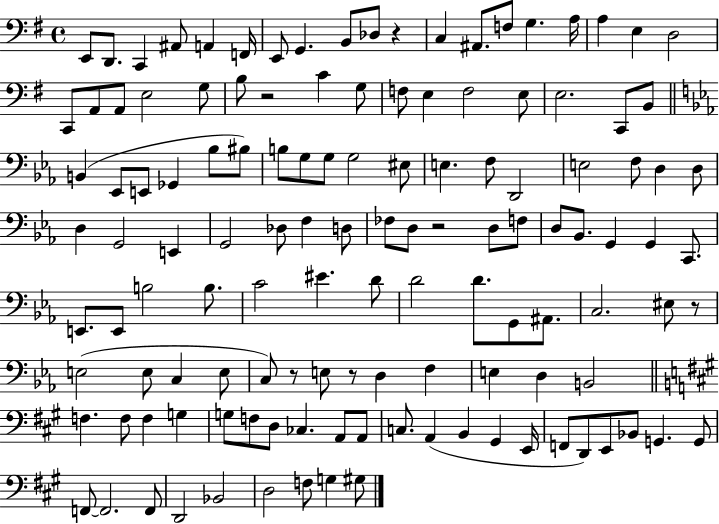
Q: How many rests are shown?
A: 6